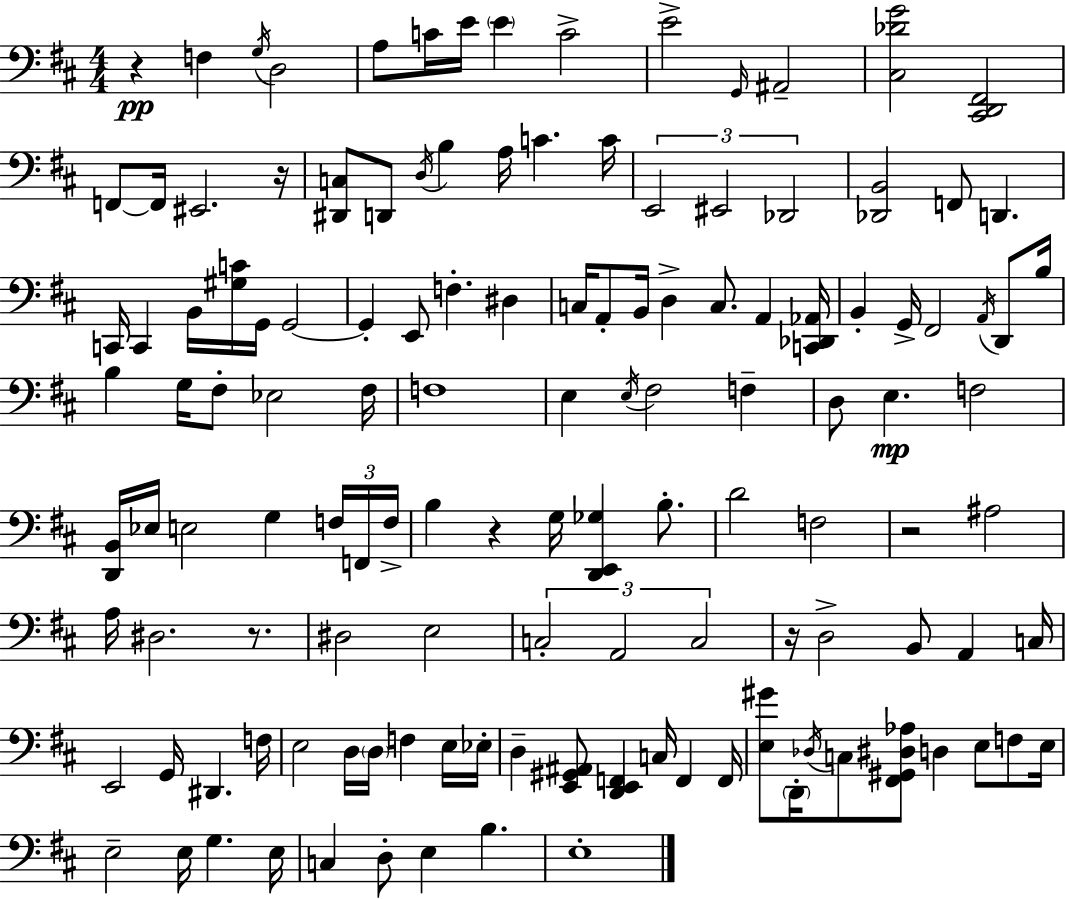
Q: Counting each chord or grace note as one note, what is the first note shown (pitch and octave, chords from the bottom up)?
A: F3